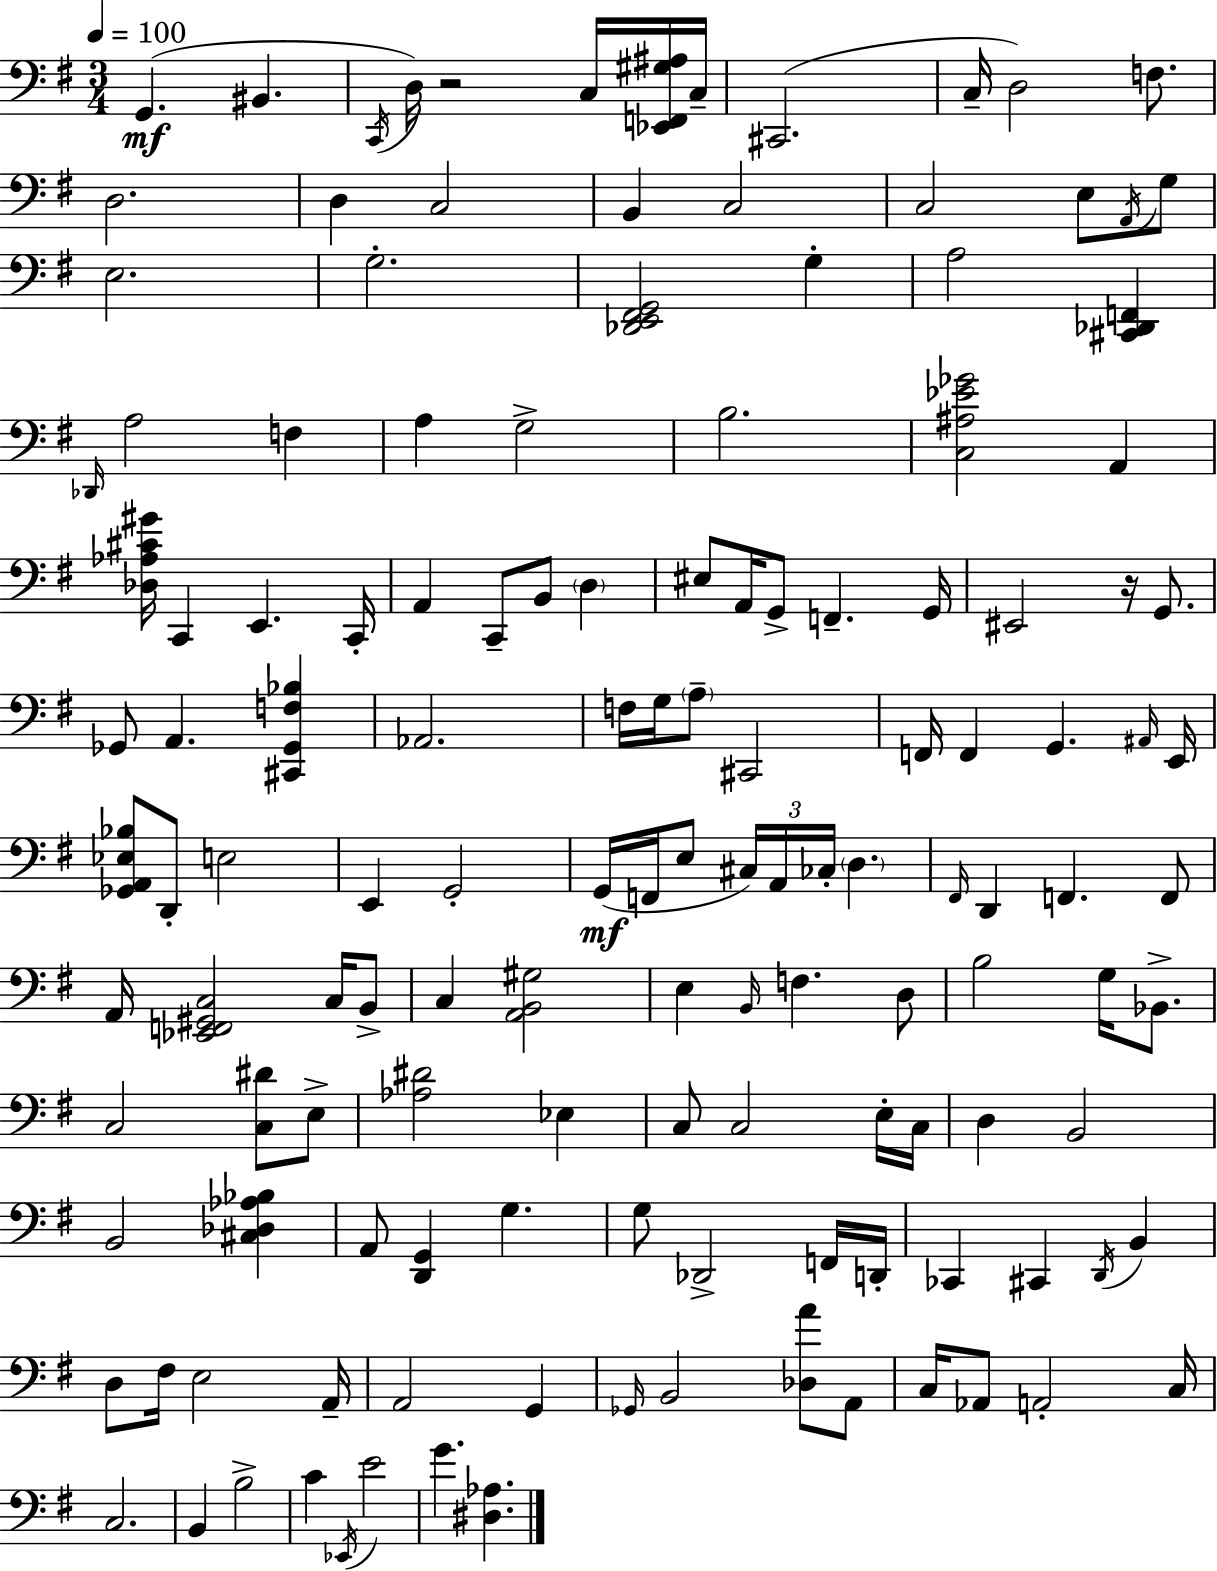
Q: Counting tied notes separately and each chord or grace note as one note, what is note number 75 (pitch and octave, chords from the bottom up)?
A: F#2